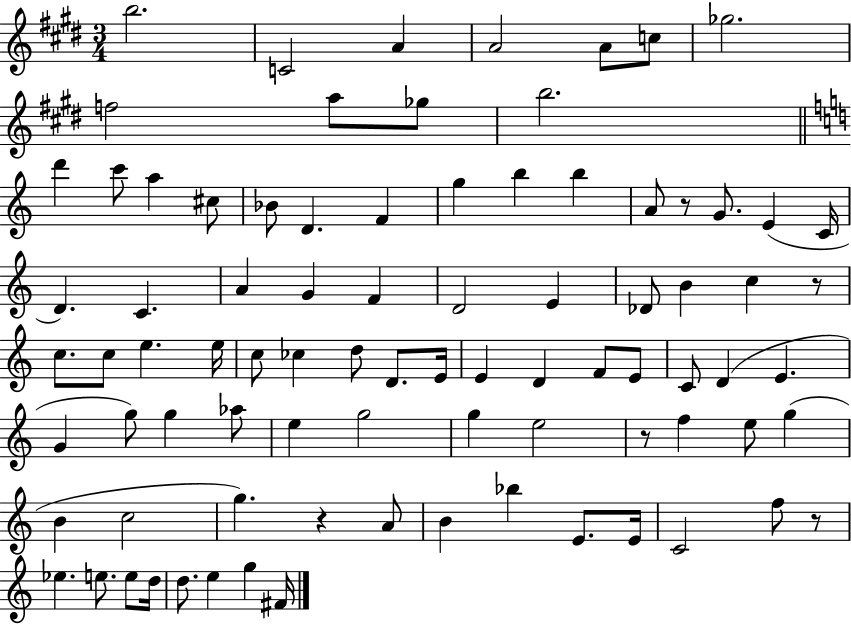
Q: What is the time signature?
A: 3/4